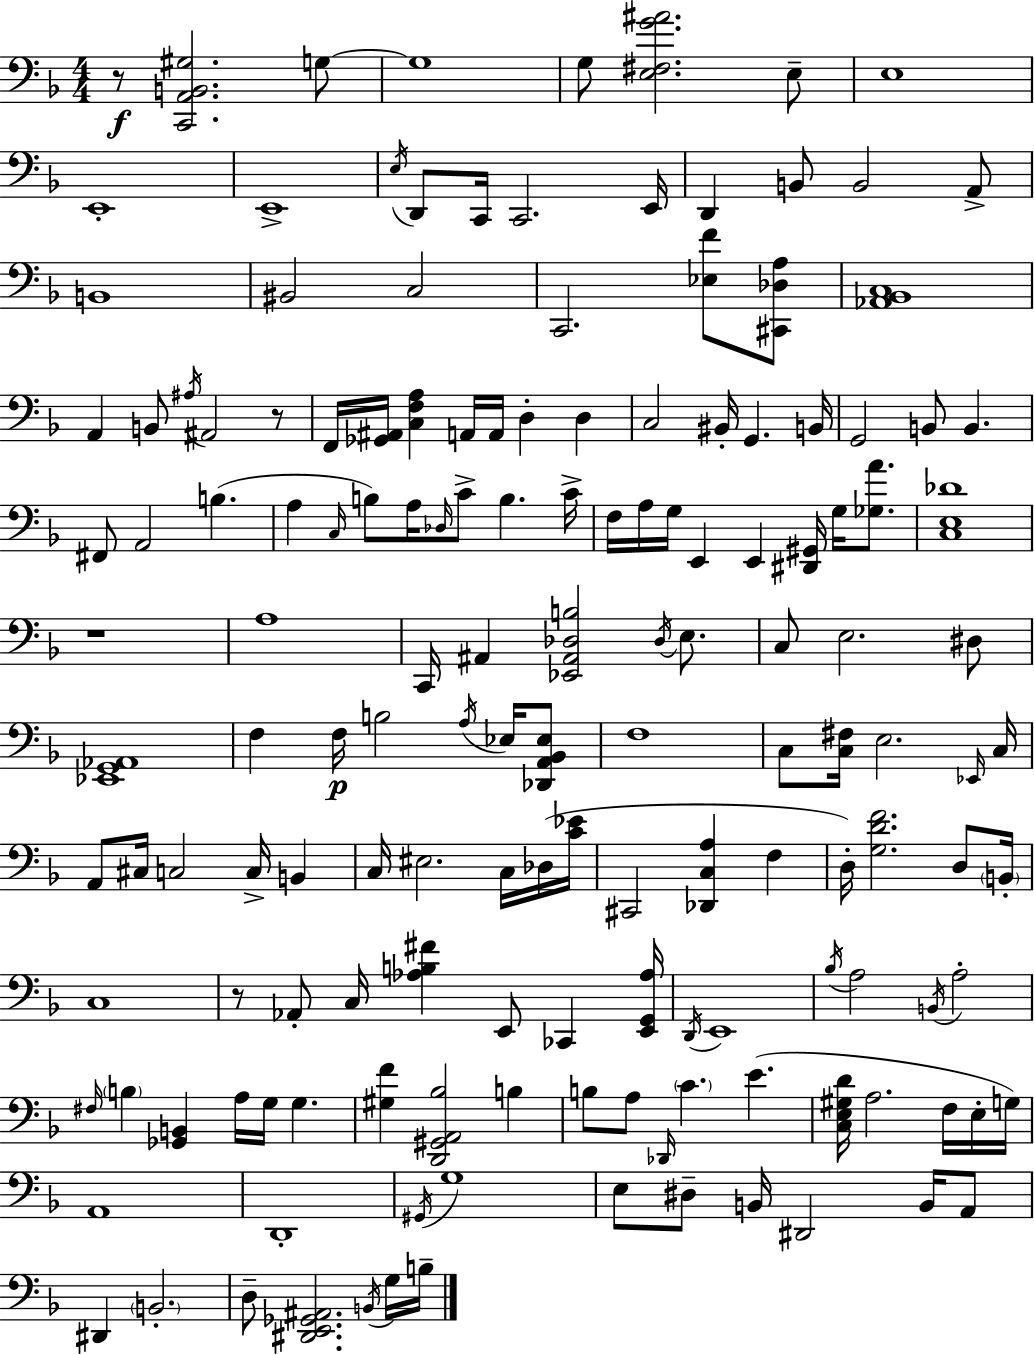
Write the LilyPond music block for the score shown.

{
  \clef bass
  \numericTimeSignature
  \time 4/4
  \key d \minor
  r8\f <c, a, b, gis>2. g8~ | g1 | g8 <e fis g' ais'>2. e8-- | e1 | \break e,1-. | e,1-> | \acciaccatura { e16 } d,8 c,16 c,2. e,16 | d,4 b,8 b,2 a,8-> | \break b,1 | bis,2 c2 | c,2. <ees f'>8 <cis, des a>8 | <aes, bes, c>1 | \break a,4 b,8 \acciaccatura { ais16 } ais,2 r8 | f,16 <ges, ais,>16 <c f a>4 a,16 a,16 d4-. d4 | c2 bis,16-. g,4. b,16 | g,2 b,8 b,4. | \break fis,8 a,2 b4.( | a4 \grace { c16 }) b8 a16 \grace { des16 } c'8-> b4. c'16-> | f16 a16 g16 e,4 e,4 <dis, gis,>16 g16 <ges a'>8. | <c e des'>1 | \break r1 | a1 | c,16 ais,4 <ees, ais, des b>2 \acciaccatura { des16 } e8. | c8 e2. dis8 | \break <ees, g, aes,>1 | f4 f16\p b2 \acciaccatura { a16 } ees16 <des, a, bes, ees>8 | f1 | c8 <c fis>16 e2. \grace { ees,16 } c16 | \break a,8 cis16 c2 c16-> b,4 | c16 eis2. c16 des16( <c' ees'>16 | cis,2 <des, c a>4 f4 | d16-.) <g d' f'>2. d8 \parenthesize b,16-. | \break c1 | r8 aes,8-. c16 <aes b fis'>4 e,8 ces,4 <e, g, aes>16 | \acciaccatura { d,16 } e,1 | \acciaccatura { bes16 } a2 \acciaccatura { b,16 } a2-. | \break \grace { fis16 } \parenthesize b4 <ges, b,>4 a16 g16 g4. | <gis f'>4 <d, gis, a, bes>2 b4 | b8 a8 \grace { des,16 } \parenthesize c'4. e'4.( | <c e gis d'>16 a2. f16 e16-. g16) | \break a,1 | d,1-. | \acciaccatura { gis,16 } g1 | e8 dis8-- b,16 dis,2 b,16 a,8 | \break dis,4 \parenthesize b,2.-. | d8-- <dis, e, ges, ais,>2. \acciaccatura { b,16 } g16 b16-- | \bar "|."
}